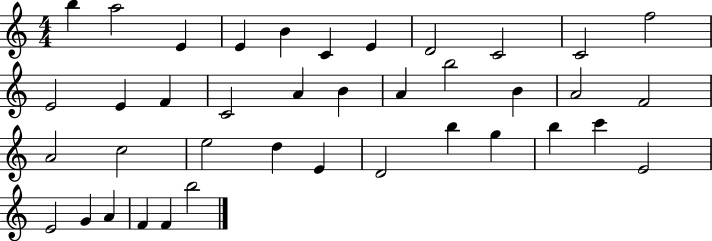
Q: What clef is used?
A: treble